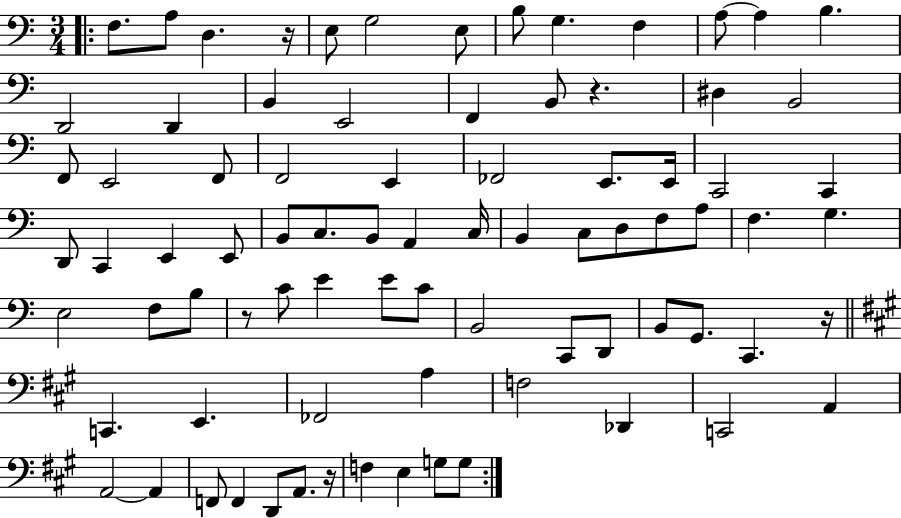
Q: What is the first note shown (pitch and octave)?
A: F3